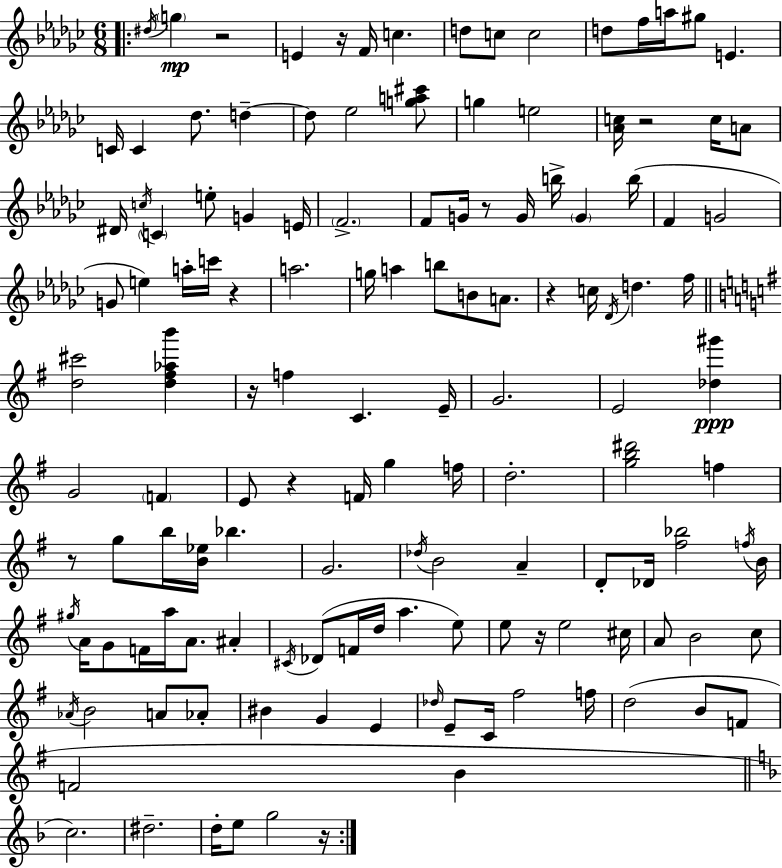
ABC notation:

X:1
T:
M:6/8
L:1/8
K:Ebm
|: {/^d/2} !mp!=g2 z4 | =E2 z/2 F/2 =c3 | =d =c =c4 | =d f/2 =a/2 ^g =E3 |
=C/2 =C2 d3/2 !tenuto!=d2- | =d e4 [=g=a^c'] | =g2 =e4 | [A=c]/2 z4 =c/2 =A |
^D/2 {/=c/2} =C2 .=e =G2 =E/2 | !accent!F6 | F =G/2 z =G/2 !accent!=b/2 =G2 (=b/2 | F2 =G4 |
=G =e2) .=a/2 =c'/2 z2 | =a6 | =g/2 =a2 =b =B =A3/2 | z2 =c/2 {/D/2} =d3 f/2 ||
K:G
[d^c']4 [df_ab']2 | z/2 =f2 C3 !tenuto!E/2 | G6 | E4 !ppp![_d^g']2 |
G4 =F2 | E z2 =F/2 g2 =f/2 | .d6 | [gb^d']4 =f2 |
z g b/2 [B_e]/2 _b3 | G6 | {/_d/2} B4 !tenuto!A2 | .D _D/2 [f_b]4 {/=f/2} =B/2 |
{/^g/2} A/2 =G =F/2 a/2 A3/2 .^A2 | {/^C/2} (_D =F/2 =d/2 a3 e) | e z/2 e4 ^c/2 | A B4 c |
{/_A/2} B4 =A ._A | ^B2 G2 E2 | {_d/2} !tenuto!E C/2 f4 =f/2 | (d4 B =F |
=F4 B2 ||
K:F
c6) | !tenuto!^d6 | .d/2 e g4 z/2 :|